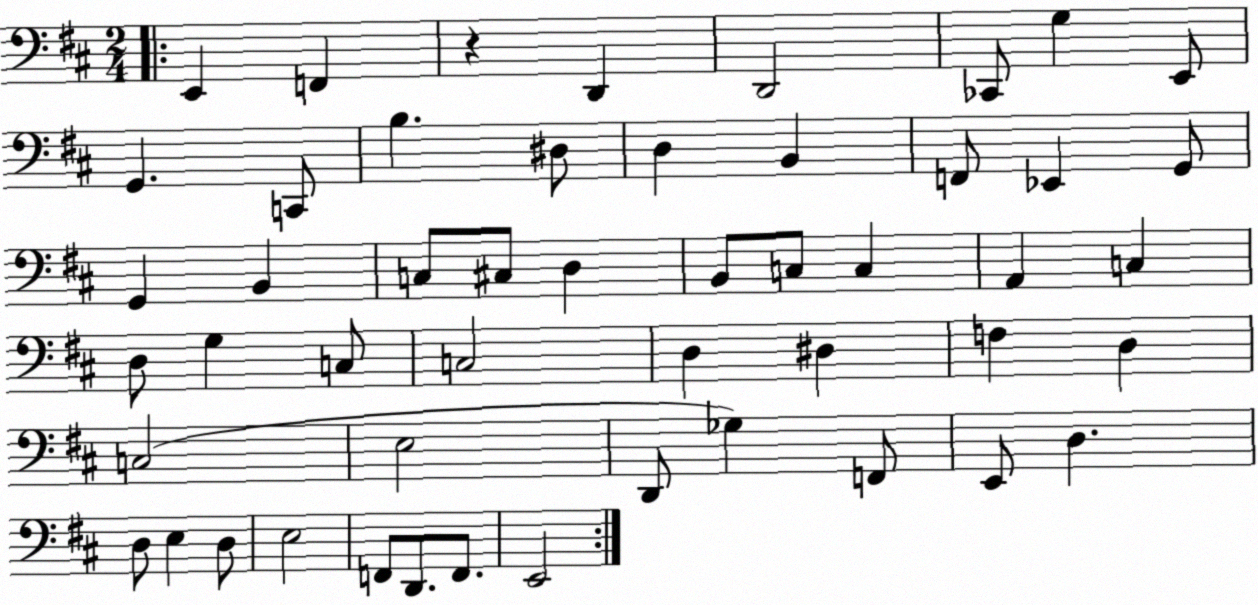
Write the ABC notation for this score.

X:1
T:
M:2/4
L:1/8
K:D clef=bass
|: E,,2 =F,,2 | z2 D,,2 | D,,4 | _C,, G,2 E,, |
G,,3 =C,, | B,3 ^D, | D,2 B,,2 | =F,, _E,,2 G,, |
G,,2 B,,2 | =C, ^C, D,2 | B,, =C, =C,2 | A,,2 =C,2 |
D, G,2 =C, | =C,4 | D,2 ^D,2 | =F,2 D,2 |
(=C,4 | E,4 | D,, _G,2) =F,, | E,, D,3 |
D, E,2 D, | E,4 | =F,, D,,3/2 =F,,3/2 | E,,4 :|